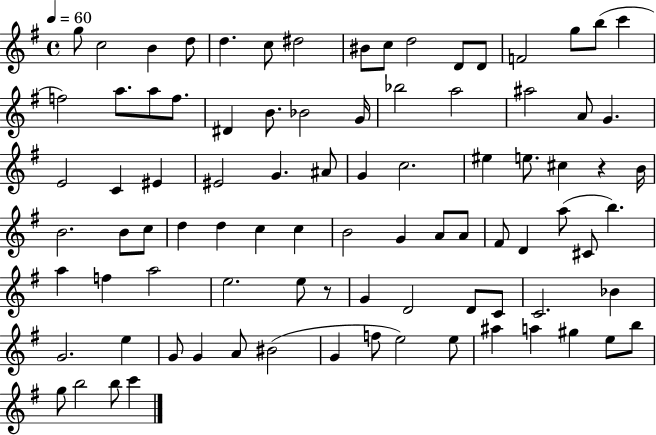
{
  \clef treble
  \time 4/4
  \defaultTimeSignature
  \key g \major
  \tempo 4 = 60
  g''8 c''2 b'4 d''8 | d''4. c''8 dis''2 | bis'8 c''8 d''2 d'8 d'8 | f'2 g''8 b''8( c'''4 | \break f''2) a''8. a''8 f''8. | dis'4 b'8. bes'2 g'16 | bes''2 a''2 | ais''2 a'8 g'4. | \break e'2 c'4 eis'4 | eis'2 g'4. ais'8 | g'4 c''2. | eis''4 e''8. cis''4 r4 b'16 | \break b'2. b'8 c''8 | d''4 d''4 c''4 c''4 | b'2 g'4 a'8 a'8 | fis'8 d'4 a''8( cis'8 b''4.) | \break a''4 f''4 a''2 | e''2. e''8 r8 | g'4 d'2 d'8 c'8 | c'2. bes'4 | \break g'2. e''4 | g'8 g'4 a'8 bis'2( | g'4 f''8 e''2) e''8 | ais''4 a''4 gis''4 e''8 b''8 | \break g''8 b''2 b''8 c'''4 | \bar "|."
}